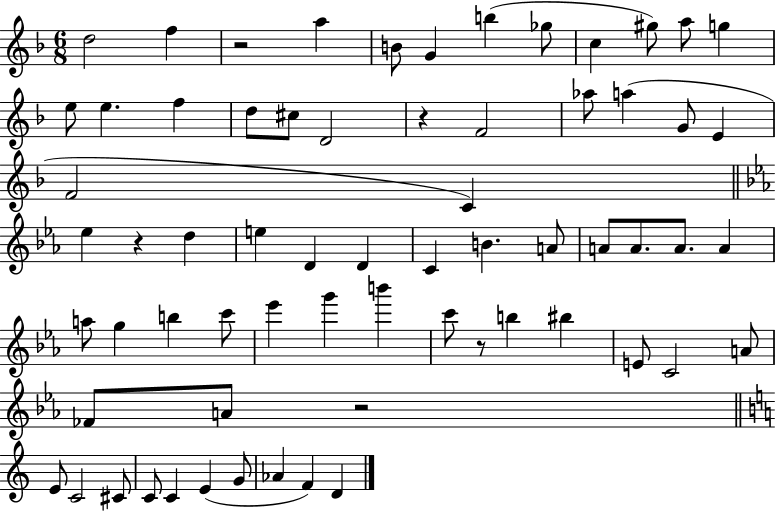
X:1
T:
M:6/8
L:1/8
K:F
d4 f2 | z4 a2 | =B G2 (=b2 _g | c2 ^g) a =g2 |
e e3 f2 | d ^c D4 | z2 F4 | _a (=a2 G E2 |
F4 C2) ||
K:Cm
e2 z2 d2 | =e2 D2 D2 | C2 =B3 =A | =A =A3/2 =A3/2 =A2 |
=a g2 =b2 c' | e'2 g'2 =b'2 | c' z =b2 ^b2 | =E C4 =A |
_F =A z4 ||
K:C
E C4 ^C | C C2 (E2 G | _A2 F2) D2 |]